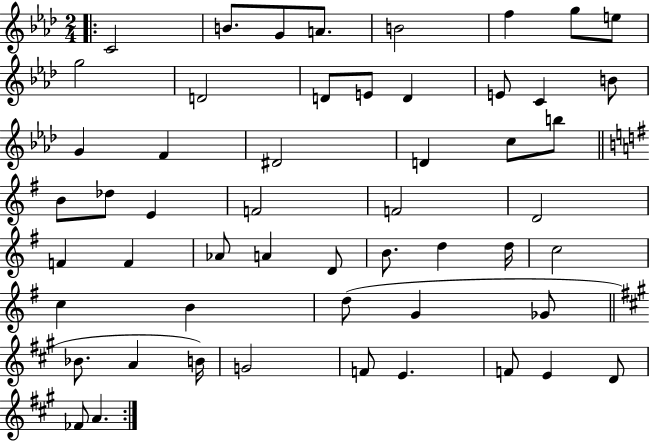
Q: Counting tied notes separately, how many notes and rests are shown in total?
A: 53